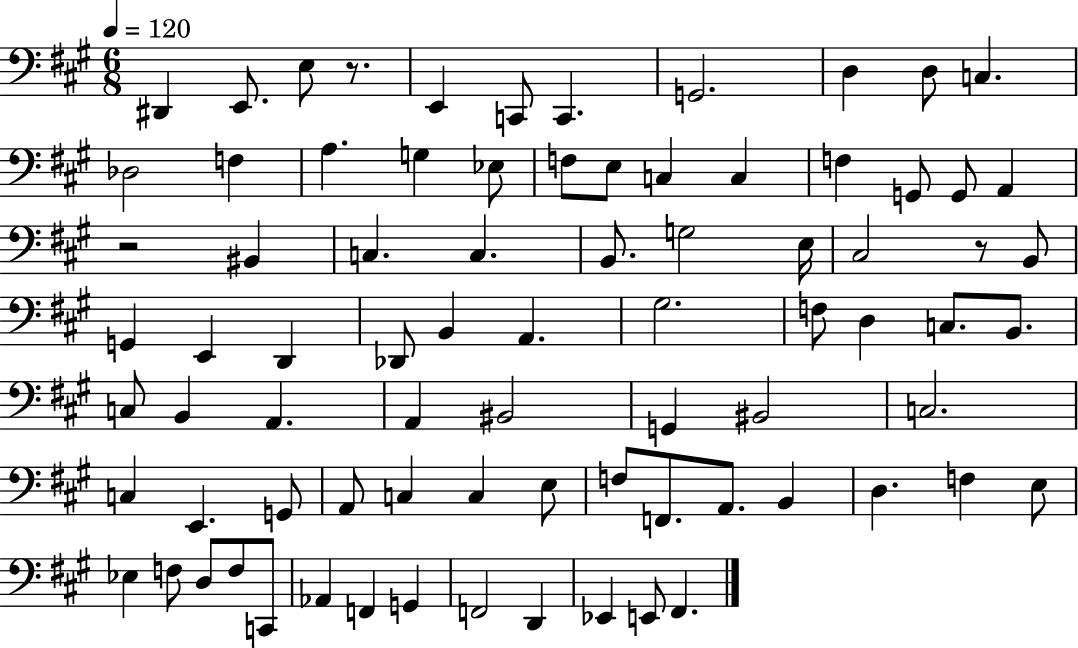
X:1
T:
M:6/8
L:1/8
Q:1/4=120
K:A clef=bass
^D,,2 E,,3/2 E, z3/2 | E,,2 =C,, =C,,3 | =G,,6 | D,2 D, =C,3 |
_D,4 =F,2 | A,3 =G,2 _E, | =F, E, =C,2 =C,2 | =F,2 =G,, =G,, A,,2 |
z4 ^B,,2 | =C,3 =C,3 | B,,3/2 =G,4 E,/2 | C,4 z B,, |
=G,,2 E,,2 D,,2 | _D,, B,,2 A,,3 | G,6 | =F, D,2 =C,3/2 B,,3/2 |
=C, B,,2 A,,3 | A,,2 ^B,,4 | =G,,2 ^B,,4 | =C,6 |
=C,2 E,,3 =G,, | A,, =C,2 =C,2 E, | =F, =F,,3/2 A,,3/2 B,,2 | D,3 =F,2 E, |
_E,2 =F, D, =F, =C,, | _A,,2 =F,,2 =G,,2 | =F,,4 D,,2 | _E,,2 =E,, F,,3 |]